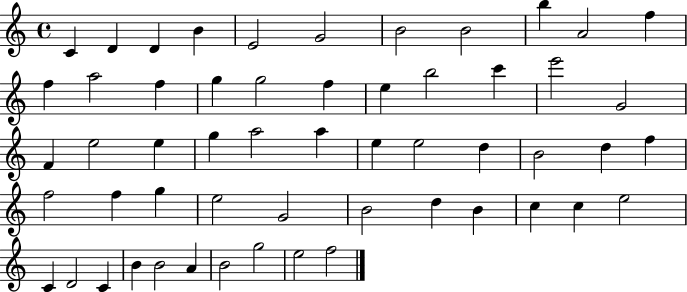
C4/q D4/q D4/q B4/q E4/h G4/h B4/h B4/h B5/q A4/h F5/q F5/q A5/h F5/q G5/q G5/h F5/q E5/q B5/h C6/q E6/h G4/h F4/q E5/h E5/q G5/q A5/h A5/q E5/q E5/h D5/q B4/h D5/q F5/q F5/h F5/q G5/q E5/h G4/h B4/h D5/q B4/q C5/q C5/q E5/h C4/q D4/h C4/q B4/q B4/h A4/q B4/h G5/h E5/h F5/h